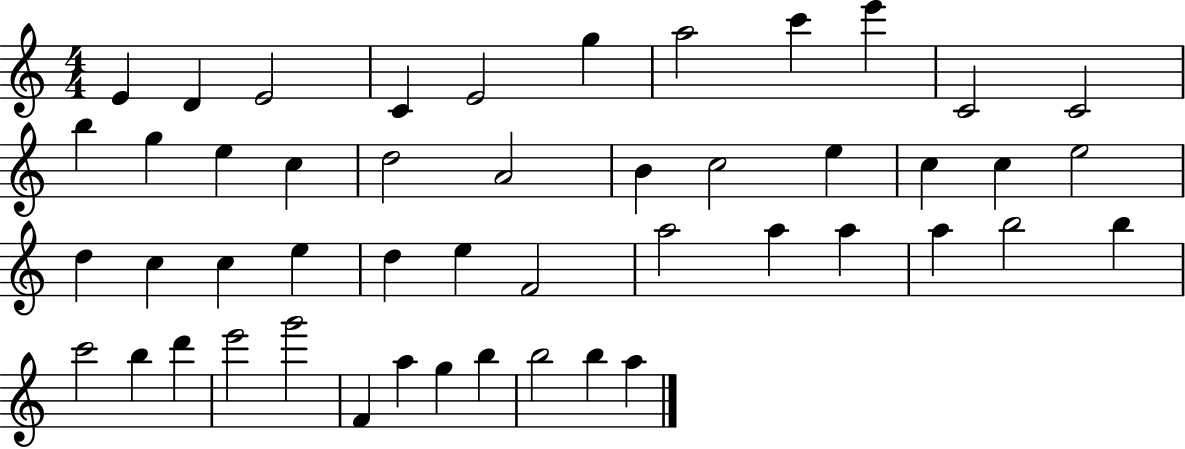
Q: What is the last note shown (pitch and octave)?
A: A5